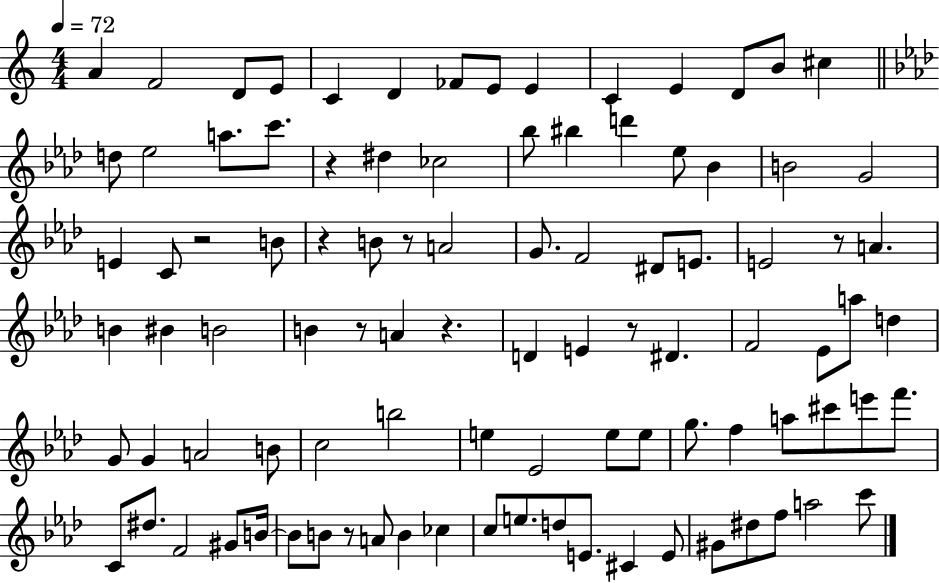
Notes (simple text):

A4/q F4/h D4/e E4/e C4/q D4/q Fb4/e E4/e E4/q C4/q E4/q D4/e B4/e C#5/q D5/e Eb5/h A5/e. C6/e. R/q D#5/q Cb5/h Bb5/e B#5/q D6/q Eb5/e Bb4/q B4/h G4/h E4/q C4/e R/h B4/e R/q B4/e R/e A4/h G4/e. F4/h D#4/e E4/e. E4/h R/e A4/q. B4/q B#4/q B4/h B4/q R/e A4/q R/q. D4/q E4/q R/e D#4/q. F4/h Eb4/e A5/e D5/q G4/e G4/q A4/h B4/e C5/h B5/h E5/q Eb4/h E5/e E5/e G5/e. F5/q A5/e C#6/e E6/e F6/e. C4/e D#5/e. F4/h G#4/e B4/s B4/e B4/e R/e A4/e B4/q Cb5/q C5/e E5/e. D5/e E4/e. C#4/q E4/e G#4/e D#5/e F5/e A5/h C6/e